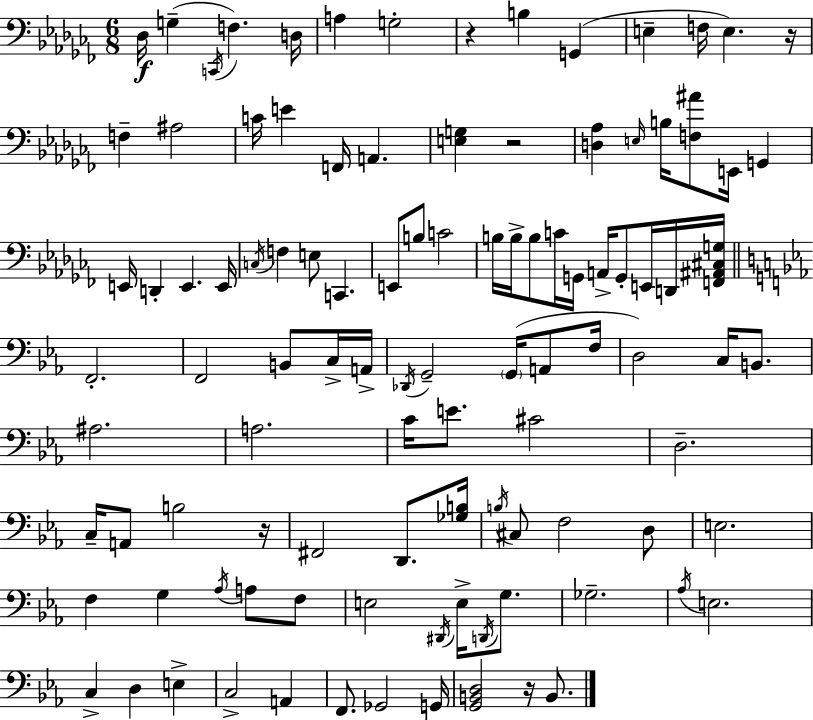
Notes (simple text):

Db3/s G3/q {C2/s} F3/q. D3/s A3/q G3/h R/q B3/q G2/q E3/q F3/s E3/q. R/s F3/q A#3/h C4/s E4/q F2/s A2/q. [E3,G3]/q R/h [D3,Ab3]/q {E3/s} B3/s [F3,A#4]/e E2/s G2/q E2/s D2/q E2/q. E2/s {C3/s} F3/q E3/e C2/q. E2/e B3/e C4/h B3/s B3/s B3/e C4/s G2/s A2/s G2/e E2/s D2/s [F2,A#2,C#3,G3]/s F2/h. F2/h B2/e C3/s A2/s {Db2/s} G2/h G2/s A2/e F3/s D3/h C3/s B2/e. A#3/h. A3/h. C4/s E4/e. C#4/h D3/h. C3/s A2/e B3/h R/s F#2/h D2/e. [Gb3,B3]/s {B3/s} C#3/e F3/h D3/e E3/h. F3/q G3/q {Ab3/s} A3/e F3/e E3/h {D#2/s} E3/s {D2/s} G3/e. Gb3/h. {Ab3/s} E3/h. C3/q D3/q E3/q C3/h A2/q F2/e. Gb2/h G2/s [G2,B2,D3]/h R/s B2/e.